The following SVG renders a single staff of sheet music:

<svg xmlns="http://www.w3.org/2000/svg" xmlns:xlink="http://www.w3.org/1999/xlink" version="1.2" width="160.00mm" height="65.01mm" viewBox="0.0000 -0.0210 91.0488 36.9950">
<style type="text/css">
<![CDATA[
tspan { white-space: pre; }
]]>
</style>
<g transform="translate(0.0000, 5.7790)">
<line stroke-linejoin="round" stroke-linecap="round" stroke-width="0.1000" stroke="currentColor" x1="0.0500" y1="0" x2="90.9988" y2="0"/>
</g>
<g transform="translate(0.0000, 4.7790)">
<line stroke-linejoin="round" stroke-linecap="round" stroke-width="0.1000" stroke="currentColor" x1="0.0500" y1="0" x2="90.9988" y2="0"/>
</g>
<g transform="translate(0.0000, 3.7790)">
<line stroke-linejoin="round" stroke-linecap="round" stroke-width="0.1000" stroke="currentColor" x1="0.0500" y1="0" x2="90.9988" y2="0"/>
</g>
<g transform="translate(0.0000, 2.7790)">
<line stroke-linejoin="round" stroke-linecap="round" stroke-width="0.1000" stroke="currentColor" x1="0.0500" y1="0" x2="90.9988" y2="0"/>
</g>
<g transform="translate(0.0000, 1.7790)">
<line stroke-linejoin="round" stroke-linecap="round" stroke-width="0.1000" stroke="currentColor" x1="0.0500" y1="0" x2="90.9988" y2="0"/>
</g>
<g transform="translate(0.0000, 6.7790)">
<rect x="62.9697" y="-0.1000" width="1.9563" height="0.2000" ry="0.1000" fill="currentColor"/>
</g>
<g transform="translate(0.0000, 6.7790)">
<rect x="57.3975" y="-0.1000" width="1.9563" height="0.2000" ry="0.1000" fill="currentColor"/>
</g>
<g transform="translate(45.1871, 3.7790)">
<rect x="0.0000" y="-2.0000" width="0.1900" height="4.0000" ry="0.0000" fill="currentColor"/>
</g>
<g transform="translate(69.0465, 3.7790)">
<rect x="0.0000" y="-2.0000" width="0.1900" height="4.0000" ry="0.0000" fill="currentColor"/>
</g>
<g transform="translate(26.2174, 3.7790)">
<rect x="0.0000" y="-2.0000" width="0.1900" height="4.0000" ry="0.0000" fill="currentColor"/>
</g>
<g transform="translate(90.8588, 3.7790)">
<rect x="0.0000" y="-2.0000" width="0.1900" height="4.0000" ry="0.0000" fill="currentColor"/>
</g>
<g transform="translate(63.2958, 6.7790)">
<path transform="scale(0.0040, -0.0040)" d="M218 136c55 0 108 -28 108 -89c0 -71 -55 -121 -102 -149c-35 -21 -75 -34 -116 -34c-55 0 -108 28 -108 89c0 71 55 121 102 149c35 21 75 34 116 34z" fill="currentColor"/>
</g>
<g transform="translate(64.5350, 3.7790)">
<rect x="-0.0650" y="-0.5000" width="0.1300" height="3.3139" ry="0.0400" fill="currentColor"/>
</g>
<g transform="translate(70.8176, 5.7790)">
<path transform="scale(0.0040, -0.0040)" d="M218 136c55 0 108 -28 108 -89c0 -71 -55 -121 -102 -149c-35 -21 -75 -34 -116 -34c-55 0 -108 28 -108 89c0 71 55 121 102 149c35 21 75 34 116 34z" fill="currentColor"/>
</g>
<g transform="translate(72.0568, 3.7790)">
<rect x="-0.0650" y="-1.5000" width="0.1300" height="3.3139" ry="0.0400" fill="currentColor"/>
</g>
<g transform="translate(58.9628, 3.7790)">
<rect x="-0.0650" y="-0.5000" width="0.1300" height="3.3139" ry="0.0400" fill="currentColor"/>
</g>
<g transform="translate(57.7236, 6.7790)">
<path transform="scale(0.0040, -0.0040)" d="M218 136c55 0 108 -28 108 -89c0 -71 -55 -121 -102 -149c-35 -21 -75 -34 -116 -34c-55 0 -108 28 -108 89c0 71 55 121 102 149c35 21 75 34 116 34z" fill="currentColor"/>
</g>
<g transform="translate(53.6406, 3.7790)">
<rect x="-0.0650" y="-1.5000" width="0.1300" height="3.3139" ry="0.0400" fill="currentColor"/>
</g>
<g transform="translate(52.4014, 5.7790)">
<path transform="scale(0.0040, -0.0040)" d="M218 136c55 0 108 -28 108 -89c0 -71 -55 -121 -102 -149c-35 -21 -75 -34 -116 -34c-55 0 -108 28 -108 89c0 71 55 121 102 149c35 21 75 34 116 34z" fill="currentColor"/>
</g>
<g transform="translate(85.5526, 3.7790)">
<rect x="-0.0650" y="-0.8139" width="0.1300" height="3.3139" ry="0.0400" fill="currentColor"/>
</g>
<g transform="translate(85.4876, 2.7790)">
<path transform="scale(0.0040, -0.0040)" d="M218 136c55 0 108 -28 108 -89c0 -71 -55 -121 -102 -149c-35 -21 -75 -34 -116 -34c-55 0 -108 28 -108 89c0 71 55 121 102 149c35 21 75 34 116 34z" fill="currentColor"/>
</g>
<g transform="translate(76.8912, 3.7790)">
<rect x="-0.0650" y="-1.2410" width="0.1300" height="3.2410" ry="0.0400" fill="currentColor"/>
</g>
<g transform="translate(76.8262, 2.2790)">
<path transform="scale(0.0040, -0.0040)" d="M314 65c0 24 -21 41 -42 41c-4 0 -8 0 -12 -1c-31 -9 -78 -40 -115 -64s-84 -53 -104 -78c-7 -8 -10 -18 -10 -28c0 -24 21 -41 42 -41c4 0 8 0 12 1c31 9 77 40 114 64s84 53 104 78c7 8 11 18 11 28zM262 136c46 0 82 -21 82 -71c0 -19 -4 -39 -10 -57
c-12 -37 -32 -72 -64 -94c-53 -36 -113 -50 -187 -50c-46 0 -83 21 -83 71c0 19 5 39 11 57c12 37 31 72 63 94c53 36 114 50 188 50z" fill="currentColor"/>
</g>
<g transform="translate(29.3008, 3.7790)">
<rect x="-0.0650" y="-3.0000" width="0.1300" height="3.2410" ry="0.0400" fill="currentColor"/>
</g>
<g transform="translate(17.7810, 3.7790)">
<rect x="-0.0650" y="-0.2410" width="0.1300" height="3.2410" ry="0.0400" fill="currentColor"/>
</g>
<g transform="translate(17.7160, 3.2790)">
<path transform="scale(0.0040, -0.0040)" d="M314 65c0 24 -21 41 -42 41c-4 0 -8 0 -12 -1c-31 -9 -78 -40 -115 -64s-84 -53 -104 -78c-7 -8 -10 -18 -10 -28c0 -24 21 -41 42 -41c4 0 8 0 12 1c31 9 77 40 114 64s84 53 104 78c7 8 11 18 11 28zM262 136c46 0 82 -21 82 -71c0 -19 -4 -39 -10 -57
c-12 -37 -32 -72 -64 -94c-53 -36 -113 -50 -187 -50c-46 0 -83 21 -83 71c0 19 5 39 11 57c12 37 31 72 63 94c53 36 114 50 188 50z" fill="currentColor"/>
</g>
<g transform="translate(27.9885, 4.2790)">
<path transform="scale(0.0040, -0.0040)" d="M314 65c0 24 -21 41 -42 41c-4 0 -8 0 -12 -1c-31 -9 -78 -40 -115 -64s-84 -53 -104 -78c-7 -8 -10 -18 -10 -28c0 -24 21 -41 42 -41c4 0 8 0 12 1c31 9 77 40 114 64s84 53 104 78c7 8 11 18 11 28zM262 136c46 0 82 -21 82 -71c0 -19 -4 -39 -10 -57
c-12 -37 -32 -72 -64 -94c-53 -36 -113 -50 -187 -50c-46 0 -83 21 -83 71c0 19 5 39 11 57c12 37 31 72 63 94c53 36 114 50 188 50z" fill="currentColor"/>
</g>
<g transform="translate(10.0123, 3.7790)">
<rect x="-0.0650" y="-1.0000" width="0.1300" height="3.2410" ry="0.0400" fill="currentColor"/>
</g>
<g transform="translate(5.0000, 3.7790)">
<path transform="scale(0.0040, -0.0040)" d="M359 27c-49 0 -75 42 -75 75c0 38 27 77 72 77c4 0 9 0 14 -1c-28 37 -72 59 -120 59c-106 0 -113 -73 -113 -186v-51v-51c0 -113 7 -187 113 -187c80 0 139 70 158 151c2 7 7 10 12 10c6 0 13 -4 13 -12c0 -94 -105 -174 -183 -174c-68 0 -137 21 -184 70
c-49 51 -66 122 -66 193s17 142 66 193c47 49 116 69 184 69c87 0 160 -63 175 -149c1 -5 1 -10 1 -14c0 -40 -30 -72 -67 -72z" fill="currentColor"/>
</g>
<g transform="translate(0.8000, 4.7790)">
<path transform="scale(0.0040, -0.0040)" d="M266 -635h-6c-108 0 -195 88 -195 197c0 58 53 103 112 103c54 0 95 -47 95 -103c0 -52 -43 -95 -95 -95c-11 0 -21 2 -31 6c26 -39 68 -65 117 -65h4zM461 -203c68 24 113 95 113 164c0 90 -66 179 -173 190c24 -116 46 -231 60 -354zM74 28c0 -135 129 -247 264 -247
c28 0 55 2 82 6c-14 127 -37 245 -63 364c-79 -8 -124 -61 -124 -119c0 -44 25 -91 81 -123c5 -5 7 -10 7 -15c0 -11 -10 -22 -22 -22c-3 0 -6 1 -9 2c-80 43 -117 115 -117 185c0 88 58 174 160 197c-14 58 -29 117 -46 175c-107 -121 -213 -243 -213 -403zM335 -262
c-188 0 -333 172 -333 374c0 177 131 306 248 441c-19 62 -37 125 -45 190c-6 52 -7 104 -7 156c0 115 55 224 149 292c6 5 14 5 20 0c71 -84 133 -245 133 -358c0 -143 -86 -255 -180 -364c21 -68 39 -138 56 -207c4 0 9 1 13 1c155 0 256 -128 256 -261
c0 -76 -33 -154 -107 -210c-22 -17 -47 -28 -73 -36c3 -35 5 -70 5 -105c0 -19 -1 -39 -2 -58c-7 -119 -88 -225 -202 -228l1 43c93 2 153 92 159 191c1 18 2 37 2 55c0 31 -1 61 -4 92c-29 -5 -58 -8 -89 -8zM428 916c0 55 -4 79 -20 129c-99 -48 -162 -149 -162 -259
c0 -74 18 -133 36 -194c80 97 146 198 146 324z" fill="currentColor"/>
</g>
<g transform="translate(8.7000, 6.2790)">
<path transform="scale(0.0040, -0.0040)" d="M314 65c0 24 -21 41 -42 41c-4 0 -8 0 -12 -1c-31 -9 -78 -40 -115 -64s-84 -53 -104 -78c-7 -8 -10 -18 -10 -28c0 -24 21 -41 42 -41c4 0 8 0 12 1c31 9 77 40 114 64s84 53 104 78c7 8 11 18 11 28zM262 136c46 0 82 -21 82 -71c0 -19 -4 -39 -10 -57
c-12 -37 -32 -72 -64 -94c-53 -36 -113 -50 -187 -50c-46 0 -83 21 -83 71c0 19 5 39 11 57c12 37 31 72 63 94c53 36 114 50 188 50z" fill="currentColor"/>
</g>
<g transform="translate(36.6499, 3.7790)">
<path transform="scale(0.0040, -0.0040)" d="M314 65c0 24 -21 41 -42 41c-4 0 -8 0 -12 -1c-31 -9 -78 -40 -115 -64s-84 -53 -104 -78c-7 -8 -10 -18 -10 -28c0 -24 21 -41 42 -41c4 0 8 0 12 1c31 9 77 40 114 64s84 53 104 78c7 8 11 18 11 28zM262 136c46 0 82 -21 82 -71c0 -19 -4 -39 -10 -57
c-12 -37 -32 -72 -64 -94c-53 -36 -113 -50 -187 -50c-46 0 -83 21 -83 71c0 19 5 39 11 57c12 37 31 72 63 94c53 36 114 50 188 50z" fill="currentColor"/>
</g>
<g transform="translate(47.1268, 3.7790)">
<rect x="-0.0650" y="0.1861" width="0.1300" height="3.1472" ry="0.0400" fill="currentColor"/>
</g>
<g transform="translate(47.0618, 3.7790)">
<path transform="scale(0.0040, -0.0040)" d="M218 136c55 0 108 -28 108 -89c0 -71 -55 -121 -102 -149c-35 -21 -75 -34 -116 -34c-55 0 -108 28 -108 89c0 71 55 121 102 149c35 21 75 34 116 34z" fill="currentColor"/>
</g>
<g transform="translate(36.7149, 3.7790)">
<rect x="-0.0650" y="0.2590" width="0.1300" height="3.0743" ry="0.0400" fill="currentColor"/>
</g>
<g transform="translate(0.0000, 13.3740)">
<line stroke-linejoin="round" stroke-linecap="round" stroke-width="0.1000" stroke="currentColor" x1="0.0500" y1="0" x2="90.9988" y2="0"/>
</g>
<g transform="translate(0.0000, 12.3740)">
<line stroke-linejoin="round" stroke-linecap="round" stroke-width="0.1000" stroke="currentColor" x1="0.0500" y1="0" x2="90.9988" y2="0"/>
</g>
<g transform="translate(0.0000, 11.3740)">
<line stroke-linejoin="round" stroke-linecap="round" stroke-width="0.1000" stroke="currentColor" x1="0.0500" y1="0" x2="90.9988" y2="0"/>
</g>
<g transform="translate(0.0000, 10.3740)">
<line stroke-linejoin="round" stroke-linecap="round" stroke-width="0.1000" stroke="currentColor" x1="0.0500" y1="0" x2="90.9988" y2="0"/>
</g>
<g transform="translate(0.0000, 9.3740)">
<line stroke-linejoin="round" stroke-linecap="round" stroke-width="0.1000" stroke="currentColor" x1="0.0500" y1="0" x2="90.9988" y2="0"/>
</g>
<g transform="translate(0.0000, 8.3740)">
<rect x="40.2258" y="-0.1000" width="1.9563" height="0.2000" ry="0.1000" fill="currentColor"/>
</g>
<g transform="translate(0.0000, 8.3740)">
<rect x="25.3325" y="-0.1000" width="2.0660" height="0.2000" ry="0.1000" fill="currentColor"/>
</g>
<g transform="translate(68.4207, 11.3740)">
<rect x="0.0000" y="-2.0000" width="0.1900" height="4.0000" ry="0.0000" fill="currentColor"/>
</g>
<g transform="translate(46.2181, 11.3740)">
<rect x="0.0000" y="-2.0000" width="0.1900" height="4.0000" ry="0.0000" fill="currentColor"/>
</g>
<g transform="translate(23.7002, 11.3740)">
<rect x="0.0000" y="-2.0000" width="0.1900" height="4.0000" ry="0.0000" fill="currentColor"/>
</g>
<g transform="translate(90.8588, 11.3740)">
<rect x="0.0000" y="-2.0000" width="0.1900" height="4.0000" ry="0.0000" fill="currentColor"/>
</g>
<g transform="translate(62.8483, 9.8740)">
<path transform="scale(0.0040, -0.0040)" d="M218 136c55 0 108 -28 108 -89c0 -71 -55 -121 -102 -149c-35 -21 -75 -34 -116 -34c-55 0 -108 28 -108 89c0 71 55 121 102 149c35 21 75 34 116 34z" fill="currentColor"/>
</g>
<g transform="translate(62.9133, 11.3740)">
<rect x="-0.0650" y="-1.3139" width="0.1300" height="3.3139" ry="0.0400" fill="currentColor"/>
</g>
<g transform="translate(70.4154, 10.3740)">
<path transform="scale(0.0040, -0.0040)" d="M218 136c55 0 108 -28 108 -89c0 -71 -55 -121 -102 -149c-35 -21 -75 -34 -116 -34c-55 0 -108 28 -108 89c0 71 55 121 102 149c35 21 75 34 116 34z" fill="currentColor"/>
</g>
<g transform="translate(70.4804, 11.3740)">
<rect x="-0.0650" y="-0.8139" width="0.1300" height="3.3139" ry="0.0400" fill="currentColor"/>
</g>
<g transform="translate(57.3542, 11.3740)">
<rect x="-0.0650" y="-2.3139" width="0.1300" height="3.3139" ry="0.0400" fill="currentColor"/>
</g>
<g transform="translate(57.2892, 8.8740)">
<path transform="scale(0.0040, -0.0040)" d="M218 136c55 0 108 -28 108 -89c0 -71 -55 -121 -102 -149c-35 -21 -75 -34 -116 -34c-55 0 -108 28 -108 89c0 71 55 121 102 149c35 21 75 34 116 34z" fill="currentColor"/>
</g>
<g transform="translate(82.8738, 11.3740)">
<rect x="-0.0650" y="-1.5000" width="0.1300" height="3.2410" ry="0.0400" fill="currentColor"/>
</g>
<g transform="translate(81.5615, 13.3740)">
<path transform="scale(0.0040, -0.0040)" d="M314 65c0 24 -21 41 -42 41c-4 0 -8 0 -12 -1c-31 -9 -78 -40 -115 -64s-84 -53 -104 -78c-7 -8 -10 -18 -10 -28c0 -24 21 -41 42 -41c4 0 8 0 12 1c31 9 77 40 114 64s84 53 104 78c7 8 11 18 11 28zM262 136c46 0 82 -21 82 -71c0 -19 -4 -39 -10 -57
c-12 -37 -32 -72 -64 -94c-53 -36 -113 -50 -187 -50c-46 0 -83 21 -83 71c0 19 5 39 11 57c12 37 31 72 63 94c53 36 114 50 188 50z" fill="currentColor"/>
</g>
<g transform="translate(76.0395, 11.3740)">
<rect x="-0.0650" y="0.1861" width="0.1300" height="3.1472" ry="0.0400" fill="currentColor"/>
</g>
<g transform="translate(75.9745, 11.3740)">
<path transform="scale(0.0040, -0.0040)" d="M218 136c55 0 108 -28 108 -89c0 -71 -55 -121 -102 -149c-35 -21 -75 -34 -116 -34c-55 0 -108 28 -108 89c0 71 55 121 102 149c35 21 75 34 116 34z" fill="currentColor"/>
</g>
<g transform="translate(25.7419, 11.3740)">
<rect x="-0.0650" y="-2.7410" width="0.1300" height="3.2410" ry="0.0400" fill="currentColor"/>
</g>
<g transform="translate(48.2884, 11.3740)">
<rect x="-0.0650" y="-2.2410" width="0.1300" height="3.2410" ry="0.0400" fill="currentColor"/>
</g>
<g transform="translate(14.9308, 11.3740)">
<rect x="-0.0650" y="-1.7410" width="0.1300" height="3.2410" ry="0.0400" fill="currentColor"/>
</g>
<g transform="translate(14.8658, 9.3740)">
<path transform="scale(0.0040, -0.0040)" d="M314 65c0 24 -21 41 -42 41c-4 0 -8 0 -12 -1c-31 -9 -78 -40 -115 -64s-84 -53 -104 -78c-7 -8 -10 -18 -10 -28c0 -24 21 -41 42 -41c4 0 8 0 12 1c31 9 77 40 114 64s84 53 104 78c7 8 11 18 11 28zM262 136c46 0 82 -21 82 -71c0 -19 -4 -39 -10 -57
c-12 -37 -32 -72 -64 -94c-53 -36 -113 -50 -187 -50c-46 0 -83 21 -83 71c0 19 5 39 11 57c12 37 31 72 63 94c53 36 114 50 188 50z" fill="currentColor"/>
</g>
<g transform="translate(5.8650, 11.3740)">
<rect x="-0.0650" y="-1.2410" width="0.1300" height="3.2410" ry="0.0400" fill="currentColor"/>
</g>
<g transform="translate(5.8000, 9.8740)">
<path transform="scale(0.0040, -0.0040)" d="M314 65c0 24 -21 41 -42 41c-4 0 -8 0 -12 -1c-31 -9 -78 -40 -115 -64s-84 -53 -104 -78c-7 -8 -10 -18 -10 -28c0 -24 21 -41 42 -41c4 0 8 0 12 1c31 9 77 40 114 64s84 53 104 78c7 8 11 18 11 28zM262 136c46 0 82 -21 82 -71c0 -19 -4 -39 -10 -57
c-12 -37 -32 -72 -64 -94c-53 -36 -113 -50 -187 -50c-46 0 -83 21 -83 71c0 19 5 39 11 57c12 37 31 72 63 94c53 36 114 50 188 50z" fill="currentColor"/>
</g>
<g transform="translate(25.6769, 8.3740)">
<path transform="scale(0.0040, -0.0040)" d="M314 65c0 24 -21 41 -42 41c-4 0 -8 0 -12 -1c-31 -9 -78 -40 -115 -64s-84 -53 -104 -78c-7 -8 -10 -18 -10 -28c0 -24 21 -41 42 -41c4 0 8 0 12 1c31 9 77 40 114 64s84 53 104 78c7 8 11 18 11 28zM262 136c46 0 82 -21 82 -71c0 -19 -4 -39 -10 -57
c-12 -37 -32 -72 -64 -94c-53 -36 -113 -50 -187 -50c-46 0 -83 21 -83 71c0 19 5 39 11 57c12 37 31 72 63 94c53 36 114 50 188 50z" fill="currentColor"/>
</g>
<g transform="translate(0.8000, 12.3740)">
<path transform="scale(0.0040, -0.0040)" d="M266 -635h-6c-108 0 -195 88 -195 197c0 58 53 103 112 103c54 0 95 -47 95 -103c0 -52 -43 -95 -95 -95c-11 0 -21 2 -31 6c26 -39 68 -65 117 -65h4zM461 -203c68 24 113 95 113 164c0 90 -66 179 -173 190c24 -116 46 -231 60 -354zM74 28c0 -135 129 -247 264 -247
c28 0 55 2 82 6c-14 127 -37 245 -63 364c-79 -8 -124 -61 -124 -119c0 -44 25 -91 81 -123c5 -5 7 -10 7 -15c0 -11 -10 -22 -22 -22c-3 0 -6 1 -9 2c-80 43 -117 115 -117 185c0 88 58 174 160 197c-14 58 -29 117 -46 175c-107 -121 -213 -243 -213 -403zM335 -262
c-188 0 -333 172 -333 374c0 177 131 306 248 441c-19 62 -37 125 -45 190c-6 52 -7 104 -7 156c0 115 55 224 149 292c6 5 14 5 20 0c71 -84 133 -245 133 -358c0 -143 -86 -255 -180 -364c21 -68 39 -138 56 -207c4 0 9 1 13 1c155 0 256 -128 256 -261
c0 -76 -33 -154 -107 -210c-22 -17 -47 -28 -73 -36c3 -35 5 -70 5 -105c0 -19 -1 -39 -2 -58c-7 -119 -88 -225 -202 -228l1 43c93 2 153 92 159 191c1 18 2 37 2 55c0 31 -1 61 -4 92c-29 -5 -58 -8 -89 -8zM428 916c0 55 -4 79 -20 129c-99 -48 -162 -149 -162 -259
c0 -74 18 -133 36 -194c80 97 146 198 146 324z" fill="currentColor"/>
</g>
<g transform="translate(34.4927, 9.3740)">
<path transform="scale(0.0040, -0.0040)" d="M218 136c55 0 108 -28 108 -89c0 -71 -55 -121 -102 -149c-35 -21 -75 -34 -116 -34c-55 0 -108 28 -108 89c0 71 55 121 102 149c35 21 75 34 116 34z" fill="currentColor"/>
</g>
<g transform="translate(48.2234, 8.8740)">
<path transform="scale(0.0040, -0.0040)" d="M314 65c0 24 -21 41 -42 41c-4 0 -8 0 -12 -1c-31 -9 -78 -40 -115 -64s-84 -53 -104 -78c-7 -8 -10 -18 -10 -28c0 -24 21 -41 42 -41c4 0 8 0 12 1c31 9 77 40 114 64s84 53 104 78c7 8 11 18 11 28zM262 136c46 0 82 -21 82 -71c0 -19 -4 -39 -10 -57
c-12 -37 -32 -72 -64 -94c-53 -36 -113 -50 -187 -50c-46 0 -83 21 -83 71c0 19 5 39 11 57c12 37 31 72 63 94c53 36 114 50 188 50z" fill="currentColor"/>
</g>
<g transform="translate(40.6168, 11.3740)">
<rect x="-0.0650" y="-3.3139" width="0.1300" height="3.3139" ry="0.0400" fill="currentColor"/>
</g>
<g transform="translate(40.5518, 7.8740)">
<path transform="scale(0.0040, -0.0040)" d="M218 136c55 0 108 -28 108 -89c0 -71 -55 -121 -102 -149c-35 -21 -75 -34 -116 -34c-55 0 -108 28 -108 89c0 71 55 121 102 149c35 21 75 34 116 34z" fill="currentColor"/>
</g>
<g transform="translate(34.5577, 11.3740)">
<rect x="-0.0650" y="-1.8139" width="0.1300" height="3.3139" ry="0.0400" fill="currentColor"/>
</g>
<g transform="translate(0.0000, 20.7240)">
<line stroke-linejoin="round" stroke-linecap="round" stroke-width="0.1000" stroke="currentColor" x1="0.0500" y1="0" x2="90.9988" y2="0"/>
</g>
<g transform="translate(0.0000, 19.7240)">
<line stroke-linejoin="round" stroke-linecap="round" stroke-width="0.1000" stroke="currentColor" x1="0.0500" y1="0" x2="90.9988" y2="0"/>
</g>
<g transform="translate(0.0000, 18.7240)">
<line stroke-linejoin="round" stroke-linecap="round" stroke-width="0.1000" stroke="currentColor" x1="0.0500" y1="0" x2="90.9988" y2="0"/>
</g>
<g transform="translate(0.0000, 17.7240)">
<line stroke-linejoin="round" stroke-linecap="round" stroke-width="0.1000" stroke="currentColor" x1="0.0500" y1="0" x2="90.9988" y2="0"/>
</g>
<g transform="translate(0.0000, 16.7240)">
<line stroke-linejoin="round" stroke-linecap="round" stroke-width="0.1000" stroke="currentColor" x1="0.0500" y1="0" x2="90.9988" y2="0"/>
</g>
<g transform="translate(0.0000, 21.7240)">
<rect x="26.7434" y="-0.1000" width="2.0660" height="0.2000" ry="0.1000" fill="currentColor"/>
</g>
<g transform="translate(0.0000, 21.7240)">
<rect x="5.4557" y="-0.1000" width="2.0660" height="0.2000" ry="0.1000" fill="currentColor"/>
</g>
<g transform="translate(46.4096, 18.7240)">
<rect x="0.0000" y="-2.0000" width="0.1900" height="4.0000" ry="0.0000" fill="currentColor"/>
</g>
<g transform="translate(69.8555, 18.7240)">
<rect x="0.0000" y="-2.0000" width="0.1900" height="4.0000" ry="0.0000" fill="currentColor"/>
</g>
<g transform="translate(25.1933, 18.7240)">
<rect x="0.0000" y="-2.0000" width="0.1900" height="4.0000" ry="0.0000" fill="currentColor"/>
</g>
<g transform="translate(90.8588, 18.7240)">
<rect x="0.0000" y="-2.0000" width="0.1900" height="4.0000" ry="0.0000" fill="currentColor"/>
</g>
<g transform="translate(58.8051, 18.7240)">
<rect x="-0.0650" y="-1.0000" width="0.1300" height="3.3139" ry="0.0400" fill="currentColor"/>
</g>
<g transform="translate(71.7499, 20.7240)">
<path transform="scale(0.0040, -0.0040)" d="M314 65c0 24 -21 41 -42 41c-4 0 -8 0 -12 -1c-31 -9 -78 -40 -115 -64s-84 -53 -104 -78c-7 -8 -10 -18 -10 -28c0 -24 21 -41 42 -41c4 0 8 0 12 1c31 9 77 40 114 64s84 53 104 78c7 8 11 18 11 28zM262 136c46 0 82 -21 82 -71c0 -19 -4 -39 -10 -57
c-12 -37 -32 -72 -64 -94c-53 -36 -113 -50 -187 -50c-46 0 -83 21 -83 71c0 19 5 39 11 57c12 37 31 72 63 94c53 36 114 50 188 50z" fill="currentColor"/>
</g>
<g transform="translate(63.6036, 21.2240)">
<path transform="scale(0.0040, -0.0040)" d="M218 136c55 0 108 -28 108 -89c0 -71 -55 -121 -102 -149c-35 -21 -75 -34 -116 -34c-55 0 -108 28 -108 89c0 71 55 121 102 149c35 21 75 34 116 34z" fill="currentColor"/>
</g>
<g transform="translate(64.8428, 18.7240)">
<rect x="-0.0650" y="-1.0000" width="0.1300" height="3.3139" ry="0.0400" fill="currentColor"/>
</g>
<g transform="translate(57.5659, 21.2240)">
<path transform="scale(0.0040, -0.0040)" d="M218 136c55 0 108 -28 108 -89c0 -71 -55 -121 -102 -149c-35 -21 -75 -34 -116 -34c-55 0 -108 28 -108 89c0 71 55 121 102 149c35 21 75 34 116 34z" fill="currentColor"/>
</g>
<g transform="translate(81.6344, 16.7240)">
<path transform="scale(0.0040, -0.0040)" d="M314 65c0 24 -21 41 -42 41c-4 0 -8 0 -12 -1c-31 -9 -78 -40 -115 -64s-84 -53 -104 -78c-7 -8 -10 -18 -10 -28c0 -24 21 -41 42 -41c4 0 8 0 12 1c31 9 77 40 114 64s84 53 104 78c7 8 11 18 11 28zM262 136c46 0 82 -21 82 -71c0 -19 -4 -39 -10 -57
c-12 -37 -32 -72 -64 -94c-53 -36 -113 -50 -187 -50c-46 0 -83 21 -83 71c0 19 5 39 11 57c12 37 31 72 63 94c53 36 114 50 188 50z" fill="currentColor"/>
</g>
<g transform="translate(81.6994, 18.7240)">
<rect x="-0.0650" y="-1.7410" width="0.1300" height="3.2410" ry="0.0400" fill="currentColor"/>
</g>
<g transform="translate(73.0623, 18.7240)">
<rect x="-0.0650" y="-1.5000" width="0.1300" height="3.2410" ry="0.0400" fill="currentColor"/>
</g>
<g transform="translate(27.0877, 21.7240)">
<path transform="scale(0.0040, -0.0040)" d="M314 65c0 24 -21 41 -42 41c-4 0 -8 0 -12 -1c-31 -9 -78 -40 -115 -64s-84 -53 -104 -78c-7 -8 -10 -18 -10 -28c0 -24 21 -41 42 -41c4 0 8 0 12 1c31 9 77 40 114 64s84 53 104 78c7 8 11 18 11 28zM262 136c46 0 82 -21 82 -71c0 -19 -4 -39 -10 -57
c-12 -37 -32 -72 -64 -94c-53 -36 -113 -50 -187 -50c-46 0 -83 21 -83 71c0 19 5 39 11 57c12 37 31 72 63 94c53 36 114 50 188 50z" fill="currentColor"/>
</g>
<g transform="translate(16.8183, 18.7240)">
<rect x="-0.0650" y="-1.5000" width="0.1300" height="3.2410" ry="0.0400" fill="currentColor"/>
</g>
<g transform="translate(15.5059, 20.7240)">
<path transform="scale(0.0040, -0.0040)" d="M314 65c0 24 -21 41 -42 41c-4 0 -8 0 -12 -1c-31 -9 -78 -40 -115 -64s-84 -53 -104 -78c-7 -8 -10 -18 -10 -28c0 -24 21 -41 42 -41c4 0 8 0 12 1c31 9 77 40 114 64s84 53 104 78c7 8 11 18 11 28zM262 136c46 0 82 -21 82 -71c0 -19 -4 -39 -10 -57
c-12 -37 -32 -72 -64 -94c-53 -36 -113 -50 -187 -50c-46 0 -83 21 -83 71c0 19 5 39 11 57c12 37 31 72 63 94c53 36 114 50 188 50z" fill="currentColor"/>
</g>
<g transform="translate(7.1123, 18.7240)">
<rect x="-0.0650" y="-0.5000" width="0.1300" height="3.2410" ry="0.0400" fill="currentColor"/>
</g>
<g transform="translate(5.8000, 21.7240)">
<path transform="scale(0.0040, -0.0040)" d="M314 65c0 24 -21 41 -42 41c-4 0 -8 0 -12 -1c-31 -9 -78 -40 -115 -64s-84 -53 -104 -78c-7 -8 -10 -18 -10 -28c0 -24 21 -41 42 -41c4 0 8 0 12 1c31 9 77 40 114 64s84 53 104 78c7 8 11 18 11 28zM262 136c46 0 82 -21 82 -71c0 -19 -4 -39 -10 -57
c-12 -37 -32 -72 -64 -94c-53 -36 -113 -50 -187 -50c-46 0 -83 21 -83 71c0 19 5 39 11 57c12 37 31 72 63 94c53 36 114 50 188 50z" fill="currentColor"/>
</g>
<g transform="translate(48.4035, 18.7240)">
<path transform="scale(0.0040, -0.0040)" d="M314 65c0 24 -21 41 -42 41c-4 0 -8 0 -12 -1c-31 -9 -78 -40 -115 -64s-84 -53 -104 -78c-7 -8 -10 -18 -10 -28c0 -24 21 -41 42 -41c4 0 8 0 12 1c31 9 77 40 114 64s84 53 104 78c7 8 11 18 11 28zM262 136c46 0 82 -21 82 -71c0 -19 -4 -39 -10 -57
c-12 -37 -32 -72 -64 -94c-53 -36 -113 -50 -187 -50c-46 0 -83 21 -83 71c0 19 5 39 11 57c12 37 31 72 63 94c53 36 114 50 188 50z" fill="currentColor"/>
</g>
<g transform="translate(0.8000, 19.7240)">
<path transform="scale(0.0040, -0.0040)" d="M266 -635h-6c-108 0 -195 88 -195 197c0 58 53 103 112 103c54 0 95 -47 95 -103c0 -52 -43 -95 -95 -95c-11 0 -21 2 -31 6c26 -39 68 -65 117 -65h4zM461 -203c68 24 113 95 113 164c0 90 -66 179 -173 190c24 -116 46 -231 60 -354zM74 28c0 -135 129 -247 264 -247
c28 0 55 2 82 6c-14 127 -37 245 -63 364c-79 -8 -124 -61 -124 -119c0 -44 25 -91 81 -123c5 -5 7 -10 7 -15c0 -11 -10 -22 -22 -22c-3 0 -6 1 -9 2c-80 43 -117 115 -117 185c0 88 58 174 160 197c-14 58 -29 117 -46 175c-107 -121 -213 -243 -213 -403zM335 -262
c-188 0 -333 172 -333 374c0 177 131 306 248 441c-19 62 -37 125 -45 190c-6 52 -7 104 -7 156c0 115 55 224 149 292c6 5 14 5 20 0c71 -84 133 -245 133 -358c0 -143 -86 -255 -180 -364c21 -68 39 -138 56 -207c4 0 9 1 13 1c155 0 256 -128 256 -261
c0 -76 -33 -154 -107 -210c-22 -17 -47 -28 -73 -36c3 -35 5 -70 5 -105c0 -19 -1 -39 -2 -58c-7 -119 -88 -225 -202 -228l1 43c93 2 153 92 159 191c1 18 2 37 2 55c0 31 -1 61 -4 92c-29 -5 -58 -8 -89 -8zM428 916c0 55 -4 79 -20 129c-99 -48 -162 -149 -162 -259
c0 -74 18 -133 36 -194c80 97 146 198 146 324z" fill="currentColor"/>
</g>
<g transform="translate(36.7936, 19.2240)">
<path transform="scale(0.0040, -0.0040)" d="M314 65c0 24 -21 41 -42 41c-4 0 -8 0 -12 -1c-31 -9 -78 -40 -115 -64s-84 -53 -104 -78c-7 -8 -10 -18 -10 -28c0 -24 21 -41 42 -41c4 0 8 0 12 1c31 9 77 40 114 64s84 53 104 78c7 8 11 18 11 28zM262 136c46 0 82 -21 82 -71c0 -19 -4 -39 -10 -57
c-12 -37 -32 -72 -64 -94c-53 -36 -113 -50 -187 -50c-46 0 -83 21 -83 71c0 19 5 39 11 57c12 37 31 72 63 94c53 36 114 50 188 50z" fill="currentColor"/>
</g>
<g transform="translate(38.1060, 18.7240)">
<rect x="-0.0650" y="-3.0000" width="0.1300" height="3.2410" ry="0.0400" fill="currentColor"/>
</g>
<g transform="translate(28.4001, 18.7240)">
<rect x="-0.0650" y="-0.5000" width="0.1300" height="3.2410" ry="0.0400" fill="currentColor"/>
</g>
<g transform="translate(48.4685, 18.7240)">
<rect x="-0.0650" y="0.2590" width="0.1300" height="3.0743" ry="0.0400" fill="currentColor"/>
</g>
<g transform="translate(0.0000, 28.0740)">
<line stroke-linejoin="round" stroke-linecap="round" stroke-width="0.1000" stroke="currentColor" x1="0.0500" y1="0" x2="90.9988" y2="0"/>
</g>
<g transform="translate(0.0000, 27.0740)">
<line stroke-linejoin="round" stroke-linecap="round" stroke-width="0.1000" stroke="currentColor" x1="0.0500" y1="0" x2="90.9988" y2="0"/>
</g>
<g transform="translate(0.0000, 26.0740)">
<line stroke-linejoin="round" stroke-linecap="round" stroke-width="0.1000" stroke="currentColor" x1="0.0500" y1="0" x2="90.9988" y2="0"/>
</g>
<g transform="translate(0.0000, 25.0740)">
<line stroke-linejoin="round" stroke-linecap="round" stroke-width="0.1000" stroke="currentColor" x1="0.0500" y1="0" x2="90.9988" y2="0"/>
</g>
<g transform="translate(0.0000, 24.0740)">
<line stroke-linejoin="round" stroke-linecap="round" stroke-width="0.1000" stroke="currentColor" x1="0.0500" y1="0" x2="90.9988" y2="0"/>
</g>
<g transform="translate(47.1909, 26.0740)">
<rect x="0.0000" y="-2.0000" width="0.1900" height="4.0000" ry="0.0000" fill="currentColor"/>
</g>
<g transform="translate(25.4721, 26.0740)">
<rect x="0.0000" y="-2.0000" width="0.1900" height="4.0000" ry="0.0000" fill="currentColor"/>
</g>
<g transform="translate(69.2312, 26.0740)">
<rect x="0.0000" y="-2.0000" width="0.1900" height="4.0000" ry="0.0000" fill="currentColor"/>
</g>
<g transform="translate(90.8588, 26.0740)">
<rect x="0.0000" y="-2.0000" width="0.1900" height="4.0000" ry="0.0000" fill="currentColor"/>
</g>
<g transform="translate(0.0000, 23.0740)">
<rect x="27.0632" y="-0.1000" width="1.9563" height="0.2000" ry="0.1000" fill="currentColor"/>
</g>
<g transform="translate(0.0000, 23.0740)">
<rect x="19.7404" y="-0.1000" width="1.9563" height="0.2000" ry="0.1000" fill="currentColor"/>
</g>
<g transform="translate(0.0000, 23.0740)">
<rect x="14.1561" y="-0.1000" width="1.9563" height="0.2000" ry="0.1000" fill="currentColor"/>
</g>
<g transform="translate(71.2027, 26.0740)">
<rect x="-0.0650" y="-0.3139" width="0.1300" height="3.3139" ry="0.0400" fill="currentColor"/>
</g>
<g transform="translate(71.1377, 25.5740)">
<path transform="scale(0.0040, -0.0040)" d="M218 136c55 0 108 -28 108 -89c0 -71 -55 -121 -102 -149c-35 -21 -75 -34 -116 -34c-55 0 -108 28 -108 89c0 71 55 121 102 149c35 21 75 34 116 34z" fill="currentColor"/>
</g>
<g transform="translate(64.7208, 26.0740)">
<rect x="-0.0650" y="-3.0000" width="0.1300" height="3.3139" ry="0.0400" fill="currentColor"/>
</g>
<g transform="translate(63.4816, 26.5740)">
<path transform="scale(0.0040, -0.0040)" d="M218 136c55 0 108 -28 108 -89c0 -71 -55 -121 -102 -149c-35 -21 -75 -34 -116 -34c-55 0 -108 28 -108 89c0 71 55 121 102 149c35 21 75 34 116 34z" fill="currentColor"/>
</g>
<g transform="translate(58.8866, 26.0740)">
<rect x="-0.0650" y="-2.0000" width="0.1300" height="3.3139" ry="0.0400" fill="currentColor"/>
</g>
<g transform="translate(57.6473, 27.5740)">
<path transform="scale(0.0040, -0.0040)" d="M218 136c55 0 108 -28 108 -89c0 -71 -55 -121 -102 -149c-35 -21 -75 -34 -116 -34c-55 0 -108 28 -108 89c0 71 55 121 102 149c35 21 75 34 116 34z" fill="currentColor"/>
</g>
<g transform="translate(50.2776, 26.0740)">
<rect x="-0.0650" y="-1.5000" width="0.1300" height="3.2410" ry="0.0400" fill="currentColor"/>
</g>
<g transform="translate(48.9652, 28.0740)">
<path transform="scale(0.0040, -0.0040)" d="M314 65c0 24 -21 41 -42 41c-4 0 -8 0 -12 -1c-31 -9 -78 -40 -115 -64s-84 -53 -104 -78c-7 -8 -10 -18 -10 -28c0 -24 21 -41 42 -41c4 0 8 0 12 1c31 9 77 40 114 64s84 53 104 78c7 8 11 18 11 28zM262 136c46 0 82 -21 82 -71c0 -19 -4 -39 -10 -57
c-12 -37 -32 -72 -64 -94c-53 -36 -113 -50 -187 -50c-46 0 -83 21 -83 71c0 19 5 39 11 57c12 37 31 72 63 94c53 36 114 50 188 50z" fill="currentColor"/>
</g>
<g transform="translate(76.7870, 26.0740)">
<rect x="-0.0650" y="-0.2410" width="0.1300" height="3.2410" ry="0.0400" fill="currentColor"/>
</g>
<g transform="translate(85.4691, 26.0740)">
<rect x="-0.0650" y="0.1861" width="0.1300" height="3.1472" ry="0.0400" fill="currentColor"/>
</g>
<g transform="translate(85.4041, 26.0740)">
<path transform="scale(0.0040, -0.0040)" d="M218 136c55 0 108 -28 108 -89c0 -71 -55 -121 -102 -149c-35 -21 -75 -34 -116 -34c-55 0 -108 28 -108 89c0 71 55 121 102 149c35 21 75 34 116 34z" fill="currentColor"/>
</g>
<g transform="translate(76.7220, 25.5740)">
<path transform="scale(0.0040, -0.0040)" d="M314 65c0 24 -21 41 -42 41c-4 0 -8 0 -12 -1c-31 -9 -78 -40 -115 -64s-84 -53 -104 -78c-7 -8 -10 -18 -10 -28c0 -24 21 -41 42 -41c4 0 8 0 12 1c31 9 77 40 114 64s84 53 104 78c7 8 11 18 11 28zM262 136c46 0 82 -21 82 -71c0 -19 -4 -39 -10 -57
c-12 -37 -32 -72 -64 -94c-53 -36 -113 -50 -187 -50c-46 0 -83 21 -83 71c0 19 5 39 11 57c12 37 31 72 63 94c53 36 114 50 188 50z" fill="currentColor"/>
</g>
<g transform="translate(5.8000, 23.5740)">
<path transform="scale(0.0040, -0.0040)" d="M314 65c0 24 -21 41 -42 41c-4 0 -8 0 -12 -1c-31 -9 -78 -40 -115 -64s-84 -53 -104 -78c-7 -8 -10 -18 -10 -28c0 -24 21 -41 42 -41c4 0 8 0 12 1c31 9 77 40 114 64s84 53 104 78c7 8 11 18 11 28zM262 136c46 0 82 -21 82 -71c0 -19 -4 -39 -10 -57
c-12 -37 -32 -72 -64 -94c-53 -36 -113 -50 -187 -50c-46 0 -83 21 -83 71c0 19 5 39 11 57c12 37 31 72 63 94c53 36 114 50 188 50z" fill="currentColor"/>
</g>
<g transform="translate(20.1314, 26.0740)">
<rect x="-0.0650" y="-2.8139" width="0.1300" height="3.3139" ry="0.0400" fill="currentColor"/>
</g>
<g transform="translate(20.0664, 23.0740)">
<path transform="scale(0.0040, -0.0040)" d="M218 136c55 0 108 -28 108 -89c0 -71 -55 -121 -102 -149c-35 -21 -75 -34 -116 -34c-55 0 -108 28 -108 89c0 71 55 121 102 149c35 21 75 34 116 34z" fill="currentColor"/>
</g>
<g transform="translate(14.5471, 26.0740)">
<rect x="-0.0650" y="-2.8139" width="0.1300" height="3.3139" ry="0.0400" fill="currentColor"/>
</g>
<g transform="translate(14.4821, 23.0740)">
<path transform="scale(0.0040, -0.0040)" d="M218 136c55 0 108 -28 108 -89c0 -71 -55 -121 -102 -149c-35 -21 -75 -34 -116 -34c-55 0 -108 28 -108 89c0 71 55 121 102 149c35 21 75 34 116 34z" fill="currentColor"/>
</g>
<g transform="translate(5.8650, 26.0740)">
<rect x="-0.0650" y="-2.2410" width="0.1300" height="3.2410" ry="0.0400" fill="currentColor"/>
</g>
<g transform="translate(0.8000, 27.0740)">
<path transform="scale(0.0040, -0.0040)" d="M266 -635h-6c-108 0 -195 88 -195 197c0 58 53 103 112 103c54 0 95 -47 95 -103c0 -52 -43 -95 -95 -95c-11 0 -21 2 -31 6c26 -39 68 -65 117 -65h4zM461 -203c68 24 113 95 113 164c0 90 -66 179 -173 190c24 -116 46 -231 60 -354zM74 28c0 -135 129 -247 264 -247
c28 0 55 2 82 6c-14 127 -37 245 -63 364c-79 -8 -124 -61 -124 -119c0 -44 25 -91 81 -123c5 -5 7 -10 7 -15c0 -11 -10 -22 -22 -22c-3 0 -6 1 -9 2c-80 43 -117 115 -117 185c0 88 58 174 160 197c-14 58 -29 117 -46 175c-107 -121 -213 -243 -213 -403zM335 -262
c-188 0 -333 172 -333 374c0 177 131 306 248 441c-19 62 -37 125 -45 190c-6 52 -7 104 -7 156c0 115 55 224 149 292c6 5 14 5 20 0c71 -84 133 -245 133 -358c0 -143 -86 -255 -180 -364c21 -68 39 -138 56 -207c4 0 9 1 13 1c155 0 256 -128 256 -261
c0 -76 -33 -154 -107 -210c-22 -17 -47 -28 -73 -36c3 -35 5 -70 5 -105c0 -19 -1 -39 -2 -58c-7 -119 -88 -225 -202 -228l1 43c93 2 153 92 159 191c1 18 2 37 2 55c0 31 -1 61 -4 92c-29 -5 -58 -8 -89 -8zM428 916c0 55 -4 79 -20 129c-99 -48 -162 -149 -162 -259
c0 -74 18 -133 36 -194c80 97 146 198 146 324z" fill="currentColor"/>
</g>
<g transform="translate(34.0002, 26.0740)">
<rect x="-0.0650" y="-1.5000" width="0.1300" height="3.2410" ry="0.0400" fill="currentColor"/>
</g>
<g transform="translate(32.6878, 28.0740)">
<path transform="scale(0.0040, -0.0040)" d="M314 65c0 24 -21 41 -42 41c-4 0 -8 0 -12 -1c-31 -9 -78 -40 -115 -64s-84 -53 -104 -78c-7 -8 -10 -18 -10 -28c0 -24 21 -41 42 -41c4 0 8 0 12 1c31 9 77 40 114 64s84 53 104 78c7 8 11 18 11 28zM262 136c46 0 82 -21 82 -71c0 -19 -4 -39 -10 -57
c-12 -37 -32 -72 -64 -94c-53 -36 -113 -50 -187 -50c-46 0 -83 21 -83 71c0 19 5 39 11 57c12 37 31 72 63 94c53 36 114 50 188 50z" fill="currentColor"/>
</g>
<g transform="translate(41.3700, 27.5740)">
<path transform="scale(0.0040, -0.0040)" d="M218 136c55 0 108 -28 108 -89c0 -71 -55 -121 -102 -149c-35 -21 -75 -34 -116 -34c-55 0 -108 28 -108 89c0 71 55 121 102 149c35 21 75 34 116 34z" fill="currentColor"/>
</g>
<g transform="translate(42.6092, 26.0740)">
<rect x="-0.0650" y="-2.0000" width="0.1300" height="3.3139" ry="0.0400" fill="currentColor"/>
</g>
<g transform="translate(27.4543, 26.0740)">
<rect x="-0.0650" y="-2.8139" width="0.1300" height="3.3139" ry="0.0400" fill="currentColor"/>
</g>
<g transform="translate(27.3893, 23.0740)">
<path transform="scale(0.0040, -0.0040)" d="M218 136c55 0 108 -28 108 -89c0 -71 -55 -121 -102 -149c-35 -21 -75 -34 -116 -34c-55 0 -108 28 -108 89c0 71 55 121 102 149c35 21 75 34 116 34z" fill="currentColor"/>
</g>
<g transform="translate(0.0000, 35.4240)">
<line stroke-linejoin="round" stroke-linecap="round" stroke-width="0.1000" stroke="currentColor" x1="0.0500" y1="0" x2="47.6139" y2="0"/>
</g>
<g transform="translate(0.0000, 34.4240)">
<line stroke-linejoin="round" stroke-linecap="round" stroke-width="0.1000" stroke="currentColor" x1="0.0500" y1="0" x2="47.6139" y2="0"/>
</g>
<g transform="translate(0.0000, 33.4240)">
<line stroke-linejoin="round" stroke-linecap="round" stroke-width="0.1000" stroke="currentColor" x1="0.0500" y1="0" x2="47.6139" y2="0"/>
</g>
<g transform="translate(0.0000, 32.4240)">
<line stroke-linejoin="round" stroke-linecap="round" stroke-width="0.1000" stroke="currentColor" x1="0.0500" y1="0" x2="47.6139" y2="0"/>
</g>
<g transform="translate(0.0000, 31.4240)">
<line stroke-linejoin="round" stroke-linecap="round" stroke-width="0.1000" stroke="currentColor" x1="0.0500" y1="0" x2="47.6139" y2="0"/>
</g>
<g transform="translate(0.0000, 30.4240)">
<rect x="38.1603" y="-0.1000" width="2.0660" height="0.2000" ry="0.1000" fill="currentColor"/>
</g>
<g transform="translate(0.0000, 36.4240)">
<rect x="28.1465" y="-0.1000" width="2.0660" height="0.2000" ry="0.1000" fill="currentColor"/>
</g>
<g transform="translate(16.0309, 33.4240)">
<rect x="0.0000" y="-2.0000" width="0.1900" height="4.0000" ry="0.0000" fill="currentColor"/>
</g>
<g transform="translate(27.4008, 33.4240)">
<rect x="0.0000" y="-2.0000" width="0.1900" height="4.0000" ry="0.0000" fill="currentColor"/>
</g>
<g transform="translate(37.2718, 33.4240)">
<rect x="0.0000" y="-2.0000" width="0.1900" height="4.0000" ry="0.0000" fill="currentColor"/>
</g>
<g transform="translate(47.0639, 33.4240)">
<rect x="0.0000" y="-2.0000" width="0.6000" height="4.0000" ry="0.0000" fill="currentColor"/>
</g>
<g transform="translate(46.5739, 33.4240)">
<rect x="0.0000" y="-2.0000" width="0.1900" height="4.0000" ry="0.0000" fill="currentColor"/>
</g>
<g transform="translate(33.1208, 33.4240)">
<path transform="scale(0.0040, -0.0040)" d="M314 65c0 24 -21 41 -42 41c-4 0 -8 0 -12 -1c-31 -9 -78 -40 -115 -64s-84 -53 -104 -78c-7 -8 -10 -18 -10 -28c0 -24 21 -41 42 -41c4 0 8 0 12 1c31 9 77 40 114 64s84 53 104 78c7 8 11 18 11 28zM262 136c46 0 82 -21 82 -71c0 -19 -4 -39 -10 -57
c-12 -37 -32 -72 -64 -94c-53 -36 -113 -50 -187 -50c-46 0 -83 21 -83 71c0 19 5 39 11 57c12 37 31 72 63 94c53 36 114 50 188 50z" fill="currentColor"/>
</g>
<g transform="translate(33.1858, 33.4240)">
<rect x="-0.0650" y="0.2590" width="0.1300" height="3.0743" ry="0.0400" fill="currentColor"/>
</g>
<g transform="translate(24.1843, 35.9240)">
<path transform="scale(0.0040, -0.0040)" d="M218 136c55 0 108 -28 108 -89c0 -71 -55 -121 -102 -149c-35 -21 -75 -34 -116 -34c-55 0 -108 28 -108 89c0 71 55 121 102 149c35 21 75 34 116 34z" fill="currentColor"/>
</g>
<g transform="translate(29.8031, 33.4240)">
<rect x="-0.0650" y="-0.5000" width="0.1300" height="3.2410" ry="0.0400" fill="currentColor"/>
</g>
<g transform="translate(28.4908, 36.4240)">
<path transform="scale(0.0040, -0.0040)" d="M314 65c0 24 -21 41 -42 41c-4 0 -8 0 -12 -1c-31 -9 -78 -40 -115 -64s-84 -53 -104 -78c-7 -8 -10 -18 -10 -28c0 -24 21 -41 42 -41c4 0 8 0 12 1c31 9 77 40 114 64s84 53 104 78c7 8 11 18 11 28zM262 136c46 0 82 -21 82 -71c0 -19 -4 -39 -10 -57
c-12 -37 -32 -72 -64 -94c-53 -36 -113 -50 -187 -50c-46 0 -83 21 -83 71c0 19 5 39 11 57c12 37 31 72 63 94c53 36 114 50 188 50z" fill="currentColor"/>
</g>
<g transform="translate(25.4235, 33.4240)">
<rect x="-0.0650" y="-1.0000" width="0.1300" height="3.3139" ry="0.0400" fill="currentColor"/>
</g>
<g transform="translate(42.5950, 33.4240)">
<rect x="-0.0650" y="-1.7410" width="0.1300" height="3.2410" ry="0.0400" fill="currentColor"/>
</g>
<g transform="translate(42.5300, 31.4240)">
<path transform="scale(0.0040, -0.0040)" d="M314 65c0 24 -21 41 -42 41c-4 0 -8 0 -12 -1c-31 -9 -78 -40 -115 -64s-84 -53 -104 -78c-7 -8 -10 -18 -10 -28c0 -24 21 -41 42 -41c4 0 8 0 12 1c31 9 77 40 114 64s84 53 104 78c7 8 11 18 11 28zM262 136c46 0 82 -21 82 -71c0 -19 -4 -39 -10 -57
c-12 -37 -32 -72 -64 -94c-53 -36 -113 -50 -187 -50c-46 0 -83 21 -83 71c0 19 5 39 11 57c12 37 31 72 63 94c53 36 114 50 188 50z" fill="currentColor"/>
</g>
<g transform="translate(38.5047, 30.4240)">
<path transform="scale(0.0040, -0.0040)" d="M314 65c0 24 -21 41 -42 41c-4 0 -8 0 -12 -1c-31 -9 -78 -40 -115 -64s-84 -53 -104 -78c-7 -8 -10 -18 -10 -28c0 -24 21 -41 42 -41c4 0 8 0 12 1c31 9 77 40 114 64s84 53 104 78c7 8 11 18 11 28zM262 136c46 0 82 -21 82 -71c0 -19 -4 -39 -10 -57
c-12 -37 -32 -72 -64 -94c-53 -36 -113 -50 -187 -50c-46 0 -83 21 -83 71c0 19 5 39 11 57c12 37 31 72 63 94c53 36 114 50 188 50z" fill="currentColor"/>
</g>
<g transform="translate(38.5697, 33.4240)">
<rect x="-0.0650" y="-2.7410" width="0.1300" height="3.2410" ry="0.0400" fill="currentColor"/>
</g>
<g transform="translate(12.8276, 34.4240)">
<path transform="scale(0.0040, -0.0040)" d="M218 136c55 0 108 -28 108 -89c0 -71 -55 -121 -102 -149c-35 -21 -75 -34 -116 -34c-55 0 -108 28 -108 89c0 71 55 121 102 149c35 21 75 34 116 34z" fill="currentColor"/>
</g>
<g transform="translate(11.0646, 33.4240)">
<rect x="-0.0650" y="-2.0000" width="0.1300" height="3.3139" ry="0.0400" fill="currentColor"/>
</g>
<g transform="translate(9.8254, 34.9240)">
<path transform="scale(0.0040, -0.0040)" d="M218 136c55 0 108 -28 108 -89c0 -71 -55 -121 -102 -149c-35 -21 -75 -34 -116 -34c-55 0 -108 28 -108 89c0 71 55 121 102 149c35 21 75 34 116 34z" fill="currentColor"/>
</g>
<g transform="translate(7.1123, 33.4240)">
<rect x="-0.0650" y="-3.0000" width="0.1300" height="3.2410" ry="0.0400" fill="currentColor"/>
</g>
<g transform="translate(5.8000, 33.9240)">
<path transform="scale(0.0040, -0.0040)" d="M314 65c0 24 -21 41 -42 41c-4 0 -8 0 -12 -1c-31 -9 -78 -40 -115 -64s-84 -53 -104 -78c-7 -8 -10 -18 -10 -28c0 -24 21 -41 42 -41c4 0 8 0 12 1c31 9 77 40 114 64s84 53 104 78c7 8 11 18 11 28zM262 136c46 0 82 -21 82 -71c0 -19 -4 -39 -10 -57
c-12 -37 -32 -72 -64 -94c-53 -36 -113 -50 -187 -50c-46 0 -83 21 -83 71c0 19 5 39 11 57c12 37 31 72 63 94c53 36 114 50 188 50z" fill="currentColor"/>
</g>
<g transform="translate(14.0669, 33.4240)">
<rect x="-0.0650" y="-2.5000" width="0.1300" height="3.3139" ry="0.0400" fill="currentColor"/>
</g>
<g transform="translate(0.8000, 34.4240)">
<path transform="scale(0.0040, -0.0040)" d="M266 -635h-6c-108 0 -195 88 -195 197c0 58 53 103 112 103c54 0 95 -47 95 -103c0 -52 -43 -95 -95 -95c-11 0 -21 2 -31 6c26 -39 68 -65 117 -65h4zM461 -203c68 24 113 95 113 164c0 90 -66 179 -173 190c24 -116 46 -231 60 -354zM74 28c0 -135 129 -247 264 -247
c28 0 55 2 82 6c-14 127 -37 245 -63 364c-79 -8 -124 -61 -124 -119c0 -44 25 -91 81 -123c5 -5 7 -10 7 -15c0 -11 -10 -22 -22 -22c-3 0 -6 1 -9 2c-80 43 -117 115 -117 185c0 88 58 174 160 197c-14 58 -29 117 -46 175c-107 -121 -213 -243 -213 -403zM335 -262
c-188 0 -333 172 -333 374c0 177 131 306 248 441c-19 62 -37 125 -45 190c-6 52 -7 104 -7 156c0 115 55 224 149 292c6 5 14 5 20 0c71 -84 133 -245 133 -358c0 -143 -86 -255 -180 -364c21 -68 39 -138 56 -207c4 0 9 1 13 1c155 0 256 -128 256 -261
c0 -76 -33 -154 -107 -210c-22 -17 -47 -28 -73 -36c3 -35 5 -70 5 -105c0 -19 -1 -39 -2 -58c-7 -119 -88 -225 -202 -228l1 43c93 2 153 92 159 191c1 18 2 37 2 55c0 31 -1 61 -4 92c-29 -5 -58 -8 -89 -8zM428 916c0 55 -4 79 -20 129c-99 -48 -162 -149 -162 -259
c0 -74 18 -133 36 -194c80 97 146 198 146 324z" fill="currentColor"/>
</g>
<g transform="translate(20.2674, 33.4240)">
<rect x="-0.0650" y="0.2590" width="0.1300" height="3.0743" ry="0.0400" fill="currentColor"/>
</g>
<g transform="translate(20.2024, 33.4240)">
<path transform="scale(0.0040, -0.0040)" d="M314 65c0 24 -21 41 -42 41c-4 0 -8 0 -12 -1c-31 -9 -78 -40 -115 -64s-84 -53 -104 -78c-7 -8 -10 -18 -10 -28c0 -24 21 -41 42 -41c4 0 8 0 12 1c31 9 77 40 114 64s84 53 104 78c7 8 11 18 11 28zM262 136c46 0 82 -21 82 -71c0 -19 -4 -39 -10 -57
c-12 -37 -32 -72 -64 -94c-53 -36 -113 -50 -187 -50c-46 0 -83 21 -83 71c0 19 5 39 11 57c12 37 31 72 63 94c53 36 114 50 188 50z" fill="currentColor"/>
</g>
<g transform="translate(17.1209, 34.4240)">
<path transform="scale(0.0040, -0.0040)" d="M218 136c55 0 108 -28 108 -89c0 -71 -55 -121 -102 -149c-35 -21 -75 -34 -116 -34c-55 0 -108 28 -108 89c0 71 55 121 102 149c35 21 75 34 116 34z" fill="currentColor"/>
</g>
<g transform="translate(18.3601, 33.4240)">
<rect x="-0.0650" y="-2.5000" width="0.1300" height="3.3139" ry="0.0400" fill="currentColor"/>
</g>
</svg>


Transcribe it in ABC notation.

X:1
T:
M:C
L:1/8
K:C
D4 c4 | A4 B4 | B2 E2 C2 C2 | E2 e4 d2 |
e4 f4 | a4 f2 b2 | g4 g2 e2 | d2 B2 E4 |
C4 E4 | C4 A4 | B4 D2 D2 | E4 f4 |
g4 a2 a2 | a2 E4 F2 | E4 F2 A2 | c2 c4 B2 |
A4 F2 G2 | G2 B4 D2 | C4 B4 | a4 f4 |]